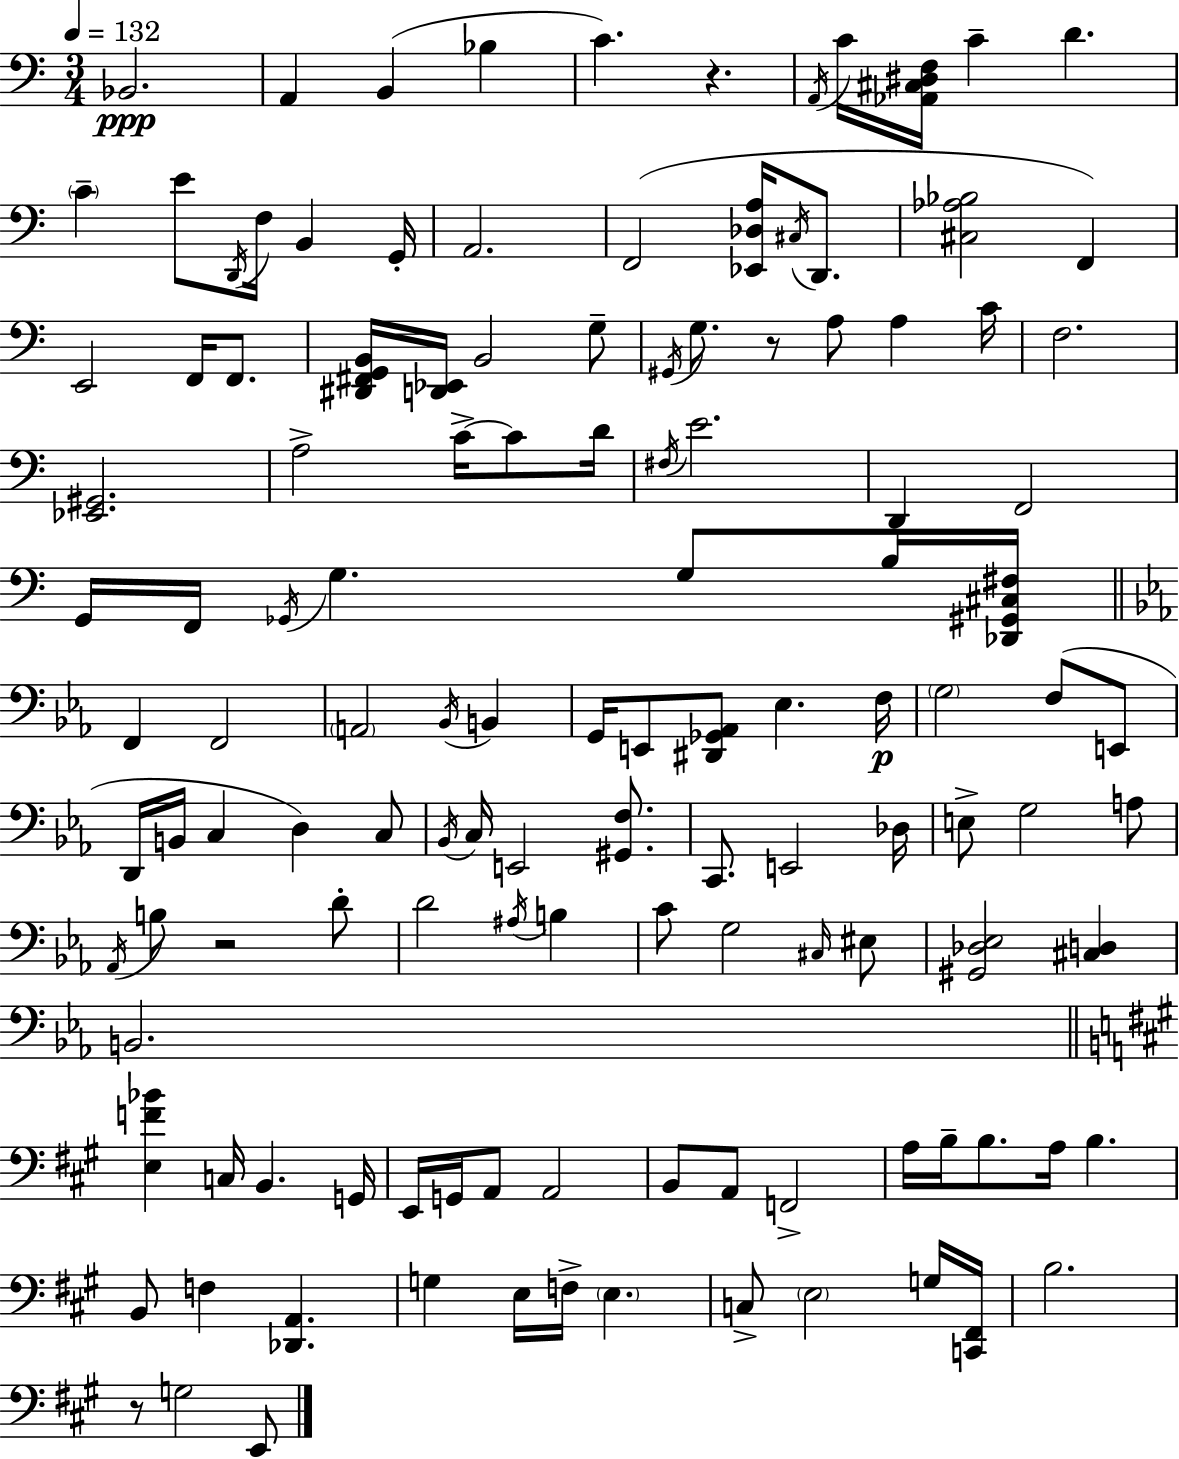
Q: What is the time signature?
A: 3/4